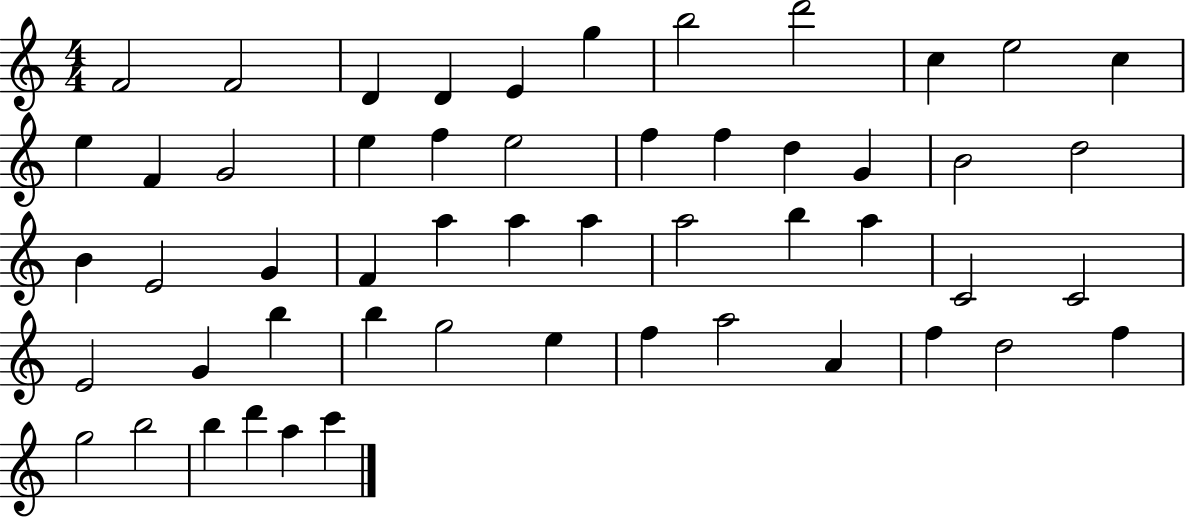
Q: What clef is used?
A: treble